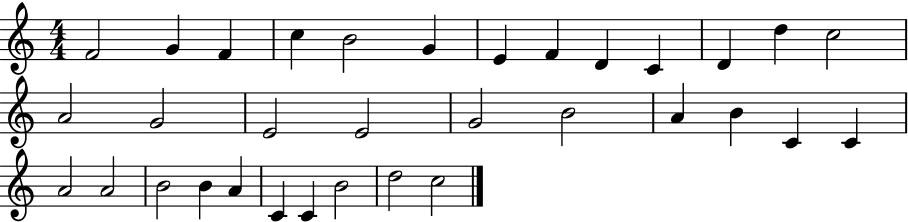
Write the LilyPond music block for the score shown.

{
  \clef treble
  \numericTimeSignature
  \time 4/4
  \key c \major
  f'2 g'4 f'4 | c''4 b'2 g'4 | e'4 f'4 d'4 c'4 | d'4 d''4 c''2 | \break a'2 g'2 | e'2 e'2 | g'2 b'2 | a'4 b'4 c'4 c'4 | \break a'2 a'2 | b'2 b'4 a'4 | c'4 c'4 b'2 | d''2 c''2 | \break \bar "|."
}